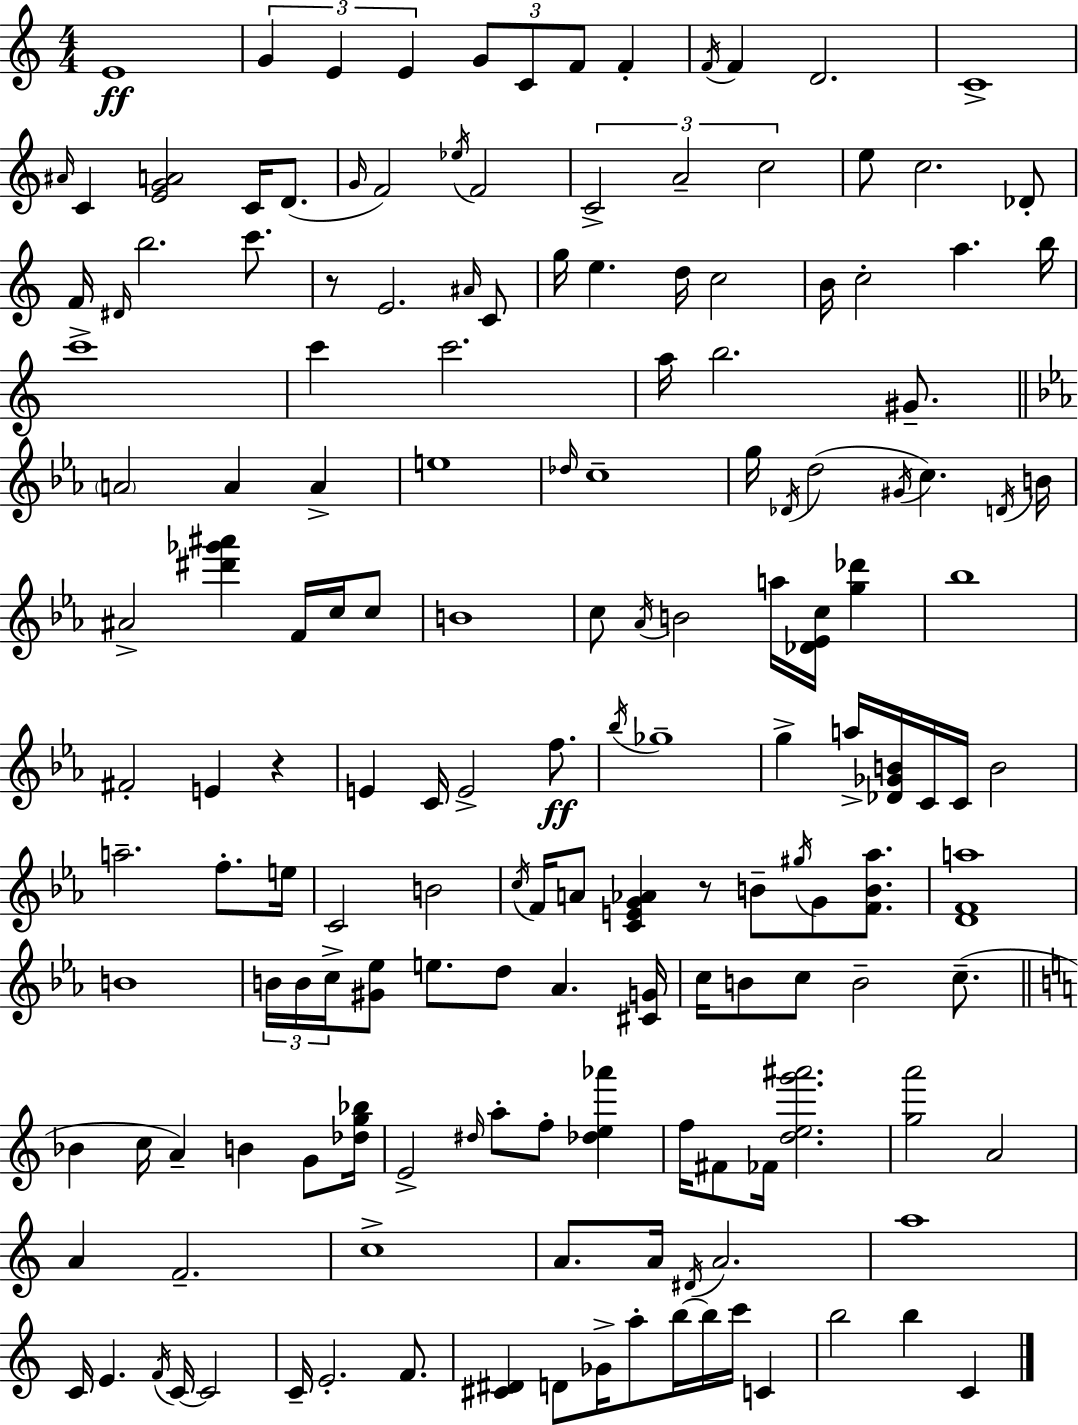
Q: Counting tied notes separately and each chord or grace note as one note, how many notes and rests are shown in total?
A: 163